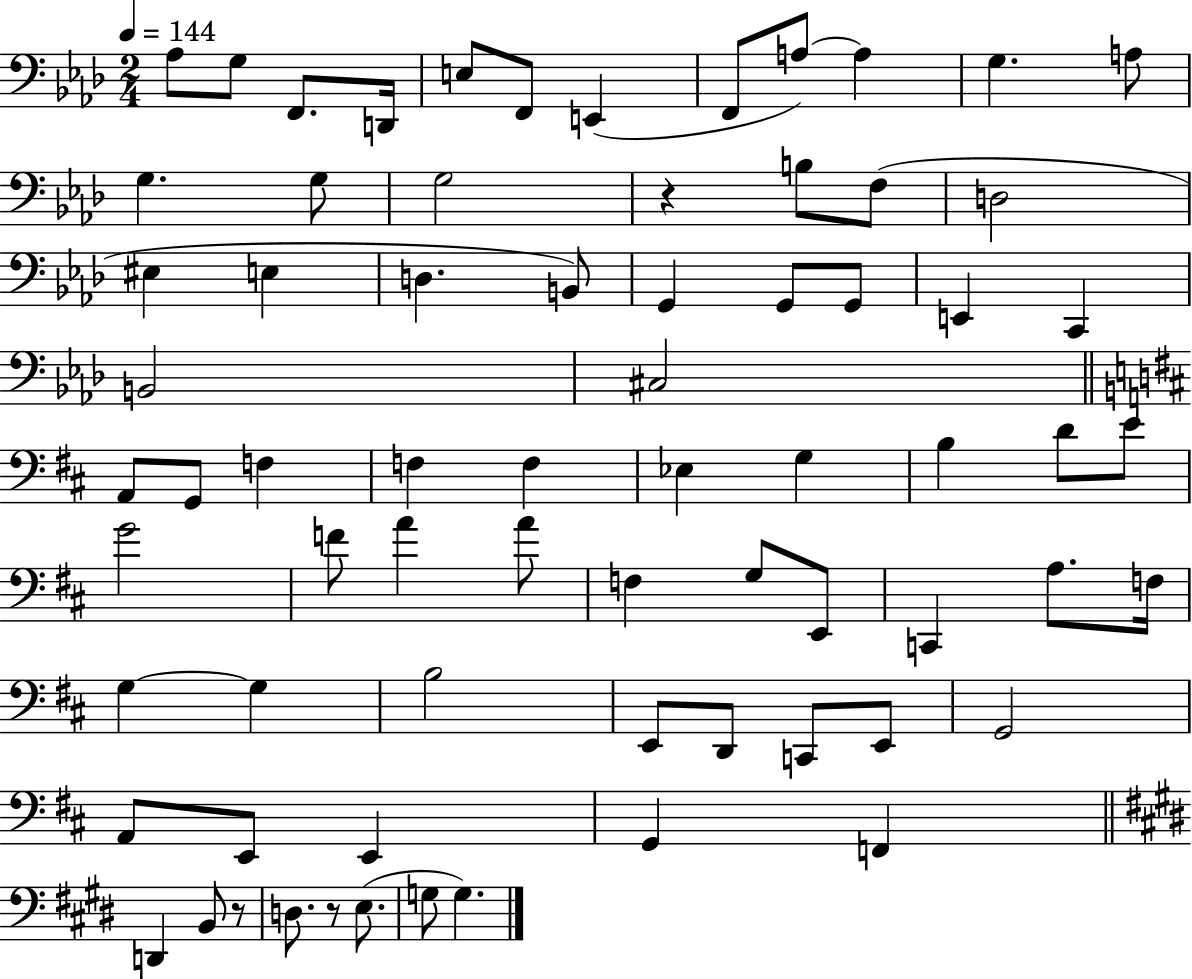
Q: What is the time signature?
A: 2/4